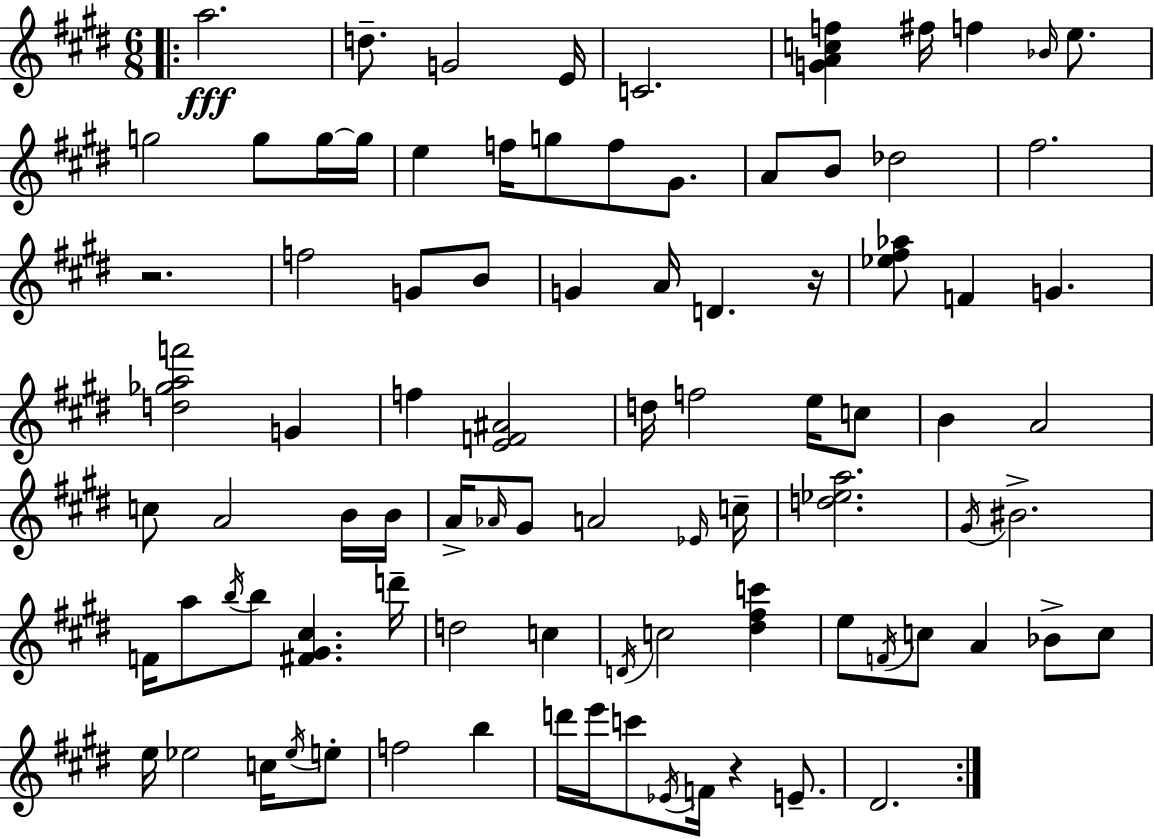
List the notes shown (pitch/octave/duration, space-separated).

A5/h. D5/e. G4/h E4/s C4/h. [G4,A4,C5,F5]/q F#5/s F5/q {Bb4/s} E5/e. G5/h G5/e G5/s G5/s E5/q F5/s G5/e F5/e G#4/e. A4/e B4/e Db5/h F#5/h. R/h. F5/h G4/e B4/e G4/q A4/s D4/q. R/s [Eb5,F#5,Ab5]/e F4/q G4/q. [D5,Gb5,A5,F6]/h G4/q F5/q [E4,F4,A#4]/h D5/s F5/h E5/s C5/e B4/q A4/h C5/e A4/h B4/s B4/s A4/s {Ab4/s} G#4/e A4/h {Eb4/s} C5/s [D5,Eb5,A5]/h. {G#4/s} B#4/h. F4/s A5/e {B5/s} B5/e [F#4,G#4,C#5]/q. D6/s D5/h C5/q {D4/s} C5/h [D#5,F#5,C6]/q E5/e {F4/s} C5/e A4/q Bb4/e C5/e E5/s Eb5/h C5/s {Eb5/s} E5/e F5/h B5/q D6/s E6/s C6/e {Eb4/s} F4/s R/q E4/e. D#4/h.